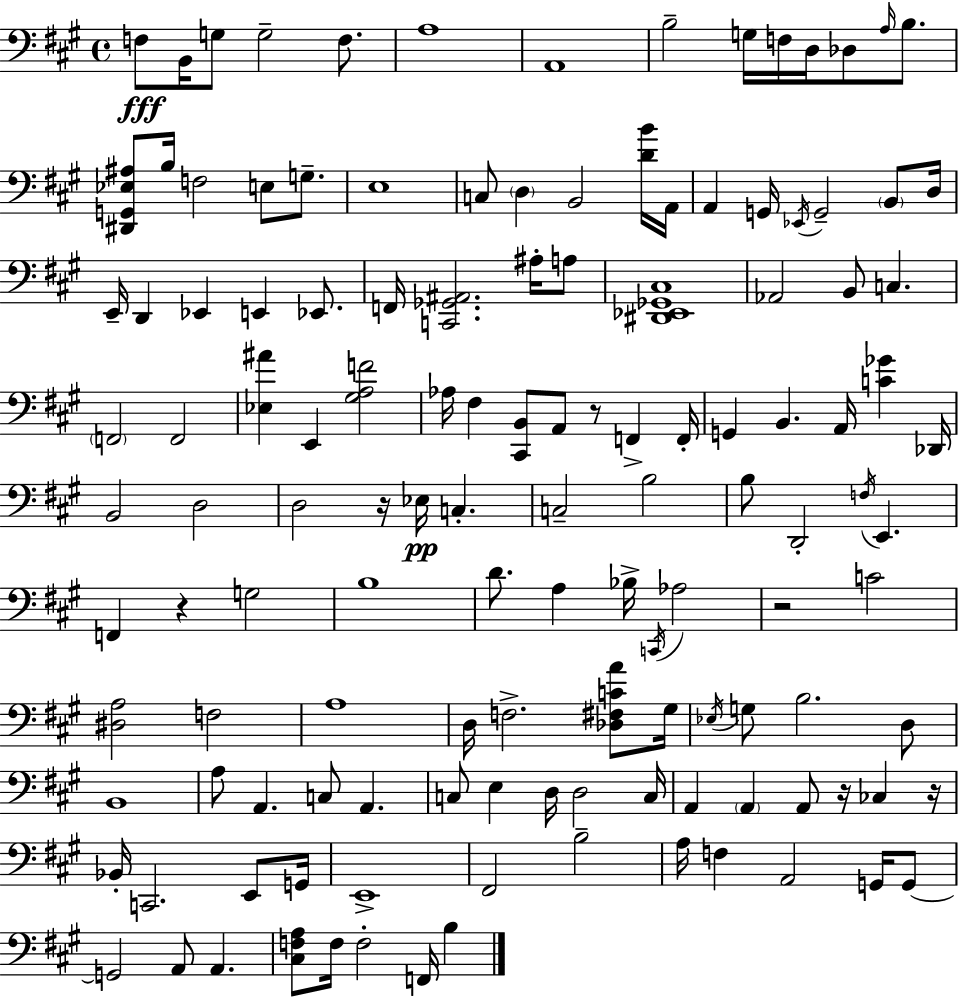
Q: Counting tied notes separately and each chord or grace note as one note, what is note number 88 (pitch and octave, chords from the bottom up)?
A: Eb3